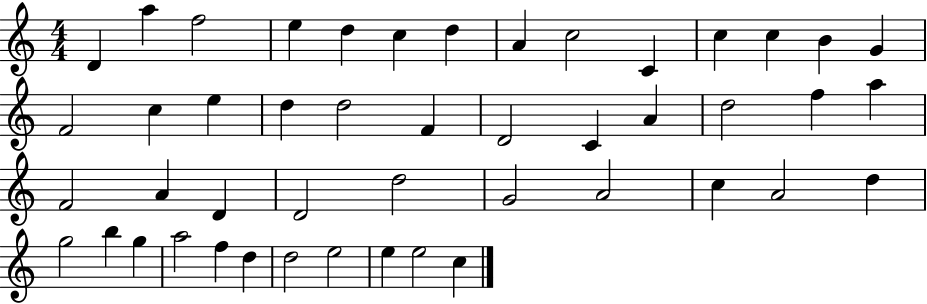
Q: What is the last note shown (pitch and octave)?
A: C5